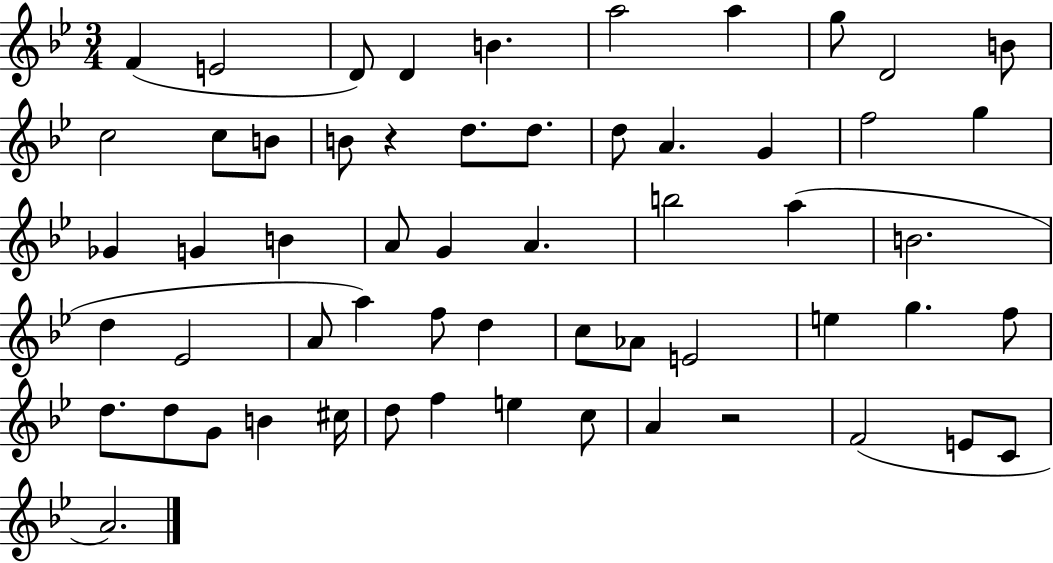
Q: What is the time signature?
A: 3/4